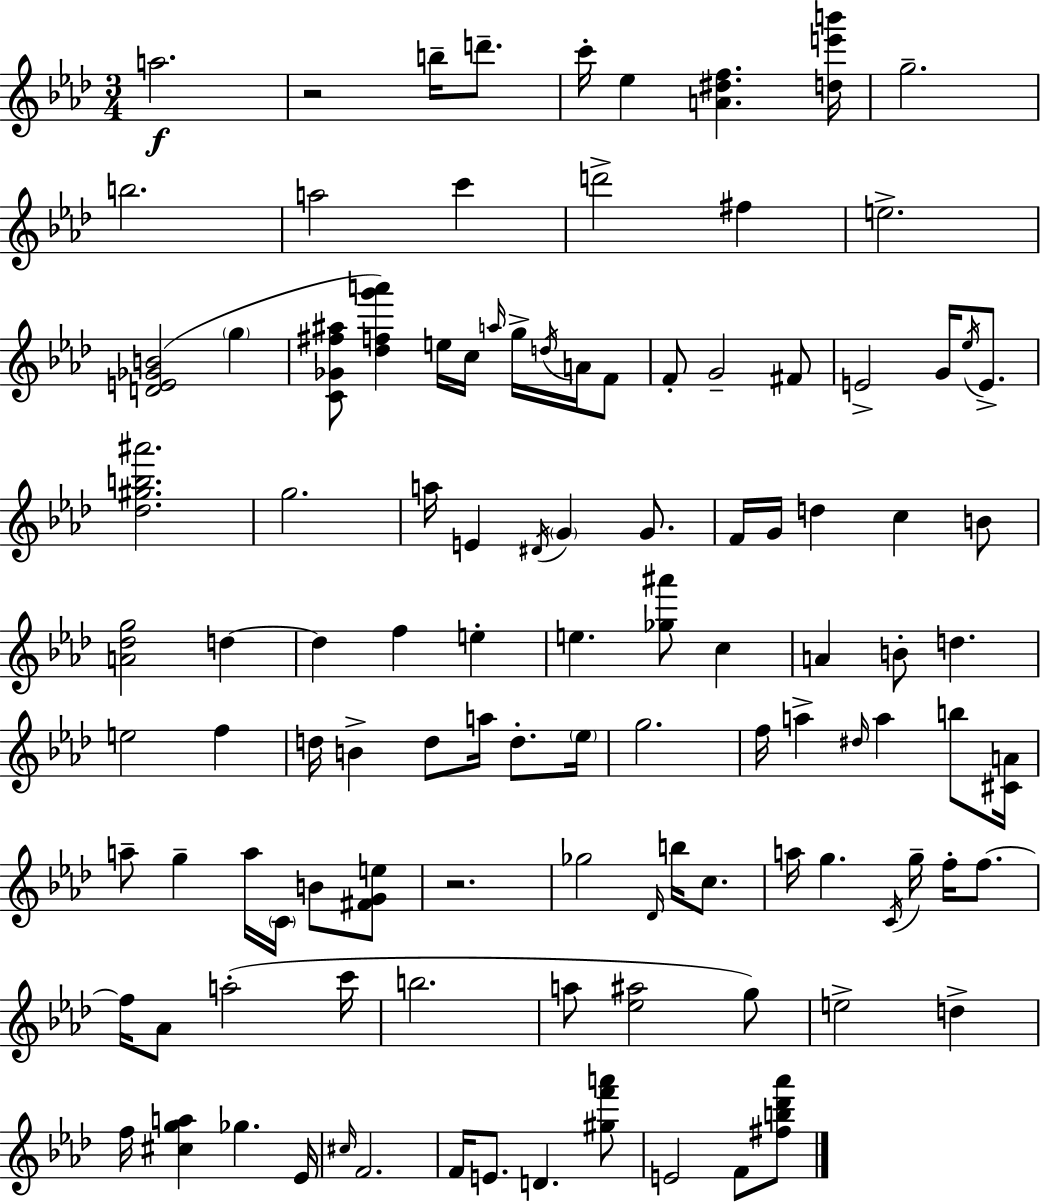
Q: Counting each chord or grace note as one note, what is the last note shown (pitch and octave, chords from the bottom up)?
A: [F#5,B5,Db6,Ab6]